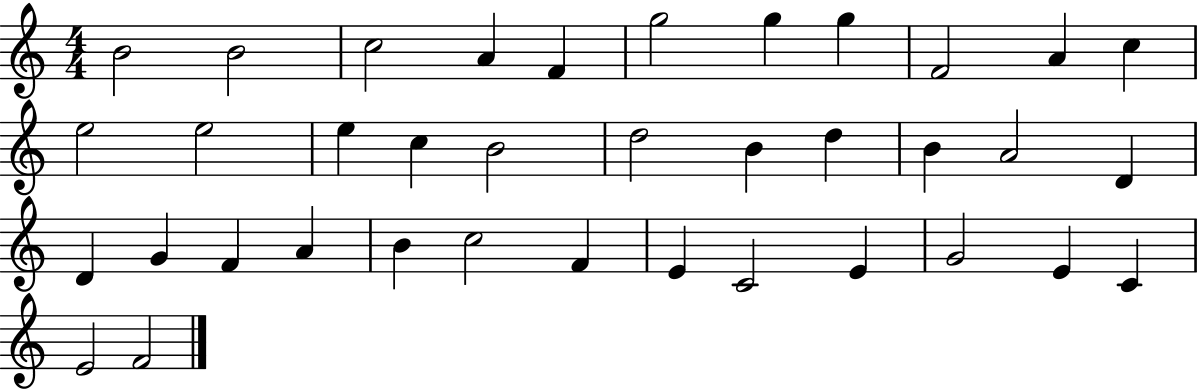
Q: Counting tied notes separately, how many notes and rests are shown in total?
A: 37